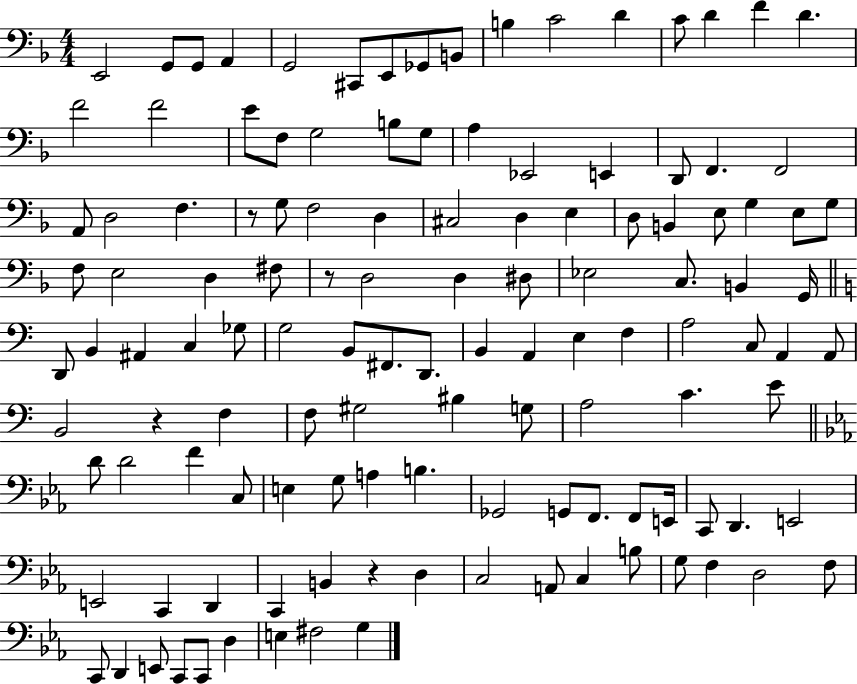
X:1
T:
M:4/4
L:1/8
K:F clef=bass
E,,4 G,, G,, A,,2 | G,,4 ^C,, E,, _G,, =B,, | =B,2 C4 D2 | C D2 F2 D3 |
F4 F4 | E F, G,4 =B, G, | A,2 _E,,4 =E,,2 | D,, F,,3 F,,4 |
A,, D,4 F,3 | z G, F,4 D,2 | ^C,4 D,2 E,2 | D, =B,,2 E, G,2 E, G, |
F, E,4 D,2 ^F, | z D,4 D,2 ^D, | _E,4 C,3/2 =B,,2 G,,/2 ||
K:C clef=bass
D,, B,,2 ^A,,2 C,2 _G, | G,4 B,, ^F,,3/2 D,,3/2 | B,,2 A,,2 E,2 F,2 | A,4 C, A,,2 A,, |
B,,4 z2 F,2 | F, ^G,4 ^B,2 =G, | A,4 C3 E ||
K:Eb clef=bass
D D4 F2 C, | =E,2 G, =A,2 =B,3 | _G,,4 =G,, F,,3/2 F,, =E,,/2 | C,, D,,3 =E,,4 |
=E,,4 C,,2 D,,2 | C,,2 =B,,2 z2 D,2 | C,4 =A,, C,2 =B, | G, F,2 D,4 F, |
C,, D,,2 =E,, C,, C,, D,2 | =E,2 ^F,4 G,2 |]